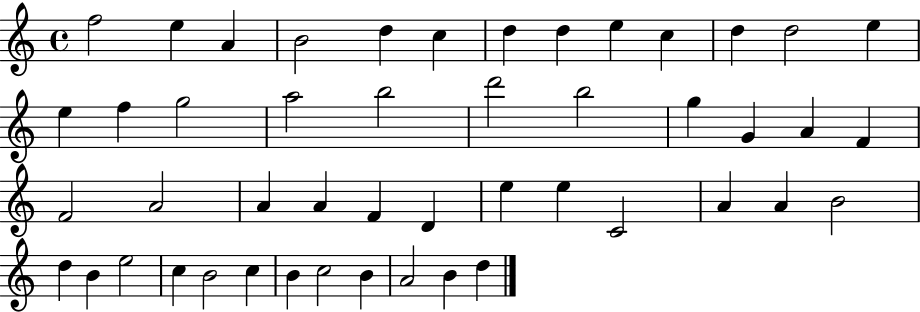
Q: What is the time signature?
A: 4/4